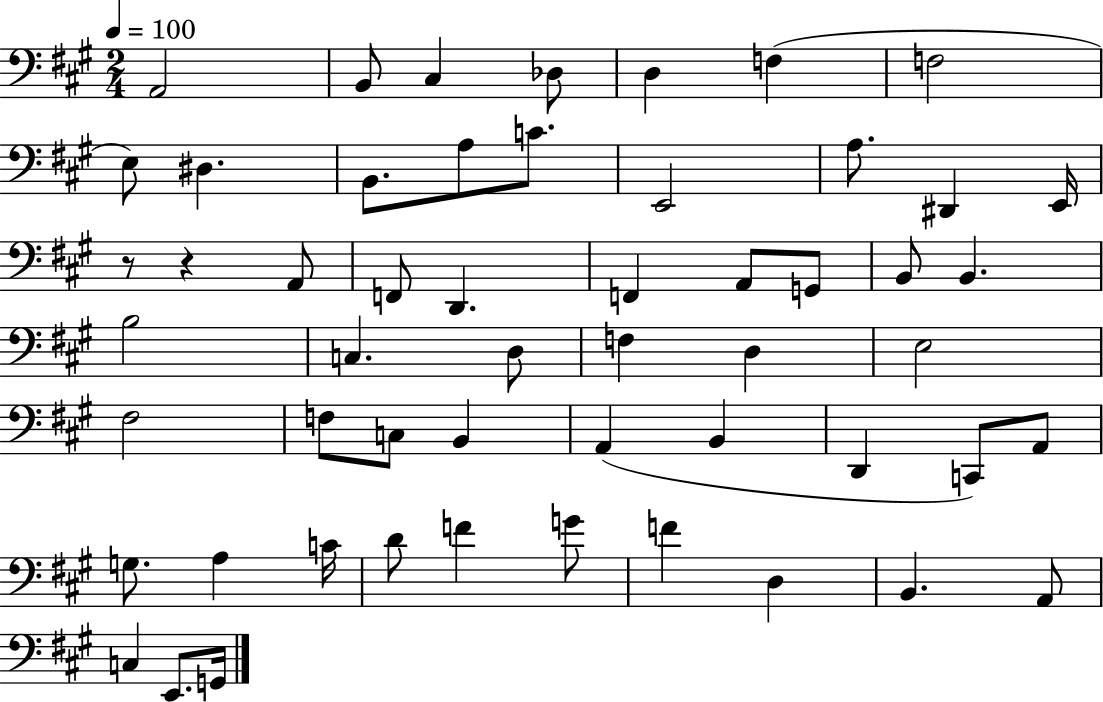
X:1
T:
M:2/4
L:1/8
Q:1/4=100
K:A clef=bass
A,,4 | B,, C,2 _D, | D,2 (=F,2 | =F,4 |
E,) ^D,3 | B,,3/2 A, =C3/2 | E,,4 | A,3/2 ^D,,2 E,,/2 |
z z2 A,, | =F,, D,,3 | =F,,2 A,, =G,, | B,, B,,3 |
B,4 | =C,3 D, | =F,2 D,2 | E,4 |
F,4 | =F, =C, B,,2 | (A,,2 B,,2 | D,,2 =C,,) A,, |
=G,3/2 A,2 =C/2 | D =F2 =G | =F2 D,2 | B,,3 A,, |
=C,2 E,,3/2 =G,,/2 |]